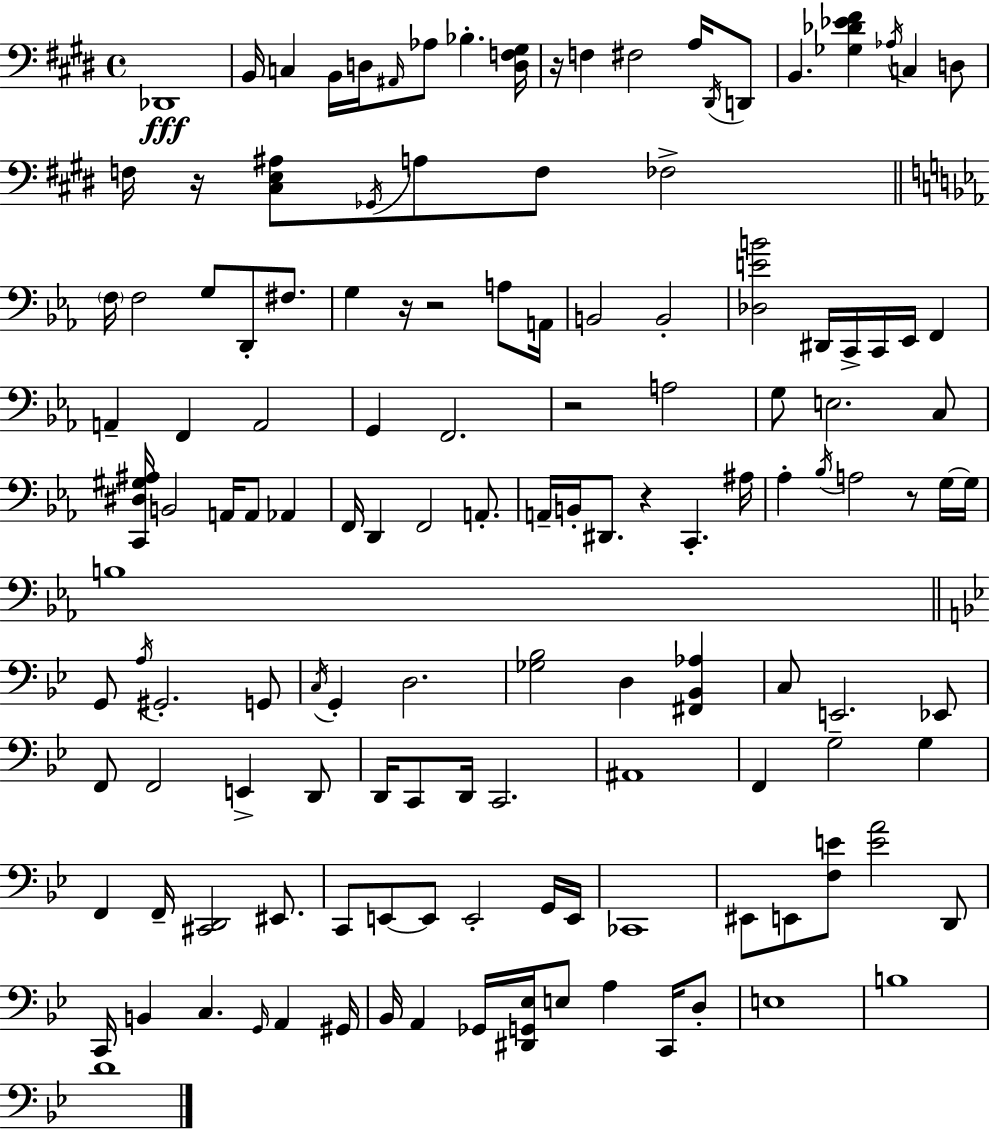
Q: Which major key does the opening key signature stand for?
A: E major